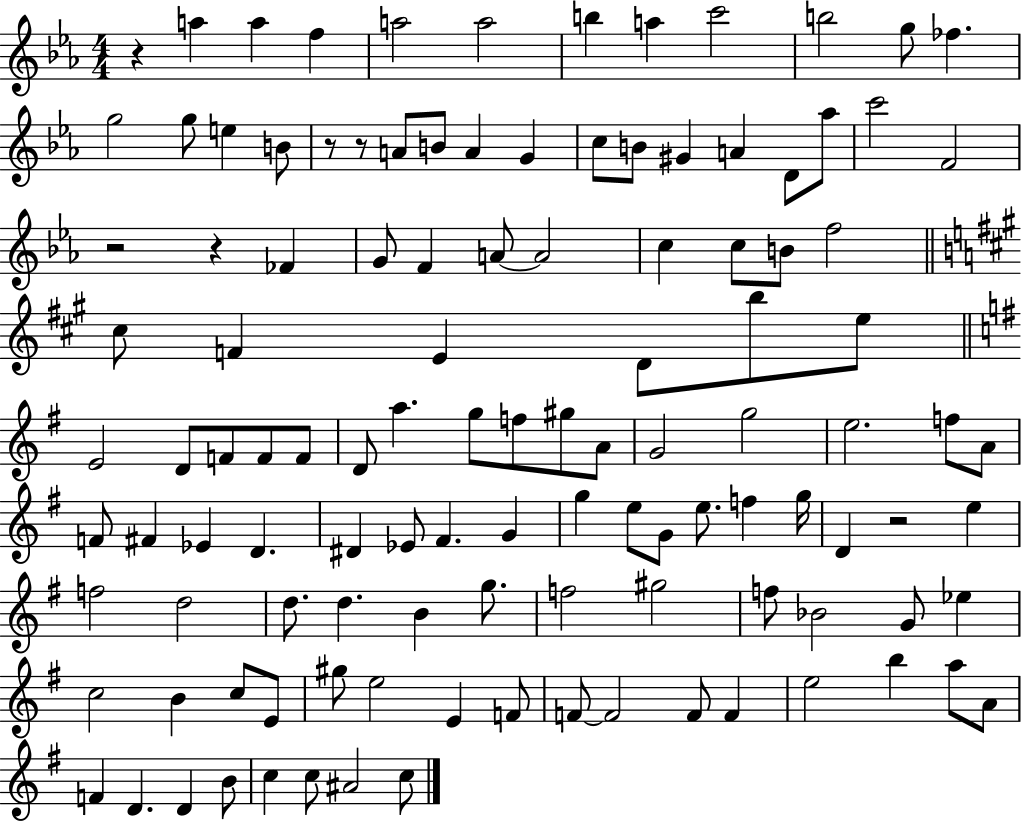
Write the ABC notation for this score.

X:1
T:
M:4/4
L:1/8
K:Eb
z2 =a2 =a2 f2 | =a4 =a4 | =b2 =a2 c'4 | =b4 g _f3 |
g4 g =e2 =B | z z =A =B =A2 G2 | c =B ^G2 =A2 D _a | c'4 F4 |
z4 z2 _F2 | G F2 =A- =A4 | c2 c =B f4 ||
K:A
c =F2 E2 D b e ||
K:Em
E4 D =F =F =F | D a3 g =f ^g A | G4 g4 | e6 =f A |
=F ^F2 _E2 D3 | ^D2 _E F3 G2 | g2 e G e3/2 =f2 g/2 | D2 z4 e2 |
=f4 d4 | d3/2 d3 B2 g3/2 | =f4 ^g4 | =f _B4 G _e2 |
c4 B2 c E | ^g e4 E2 =F | =F- =F4 =F =F2 | e4 b2 a A |
=F2 D3 D2 B | c2 c ^A4 c |]